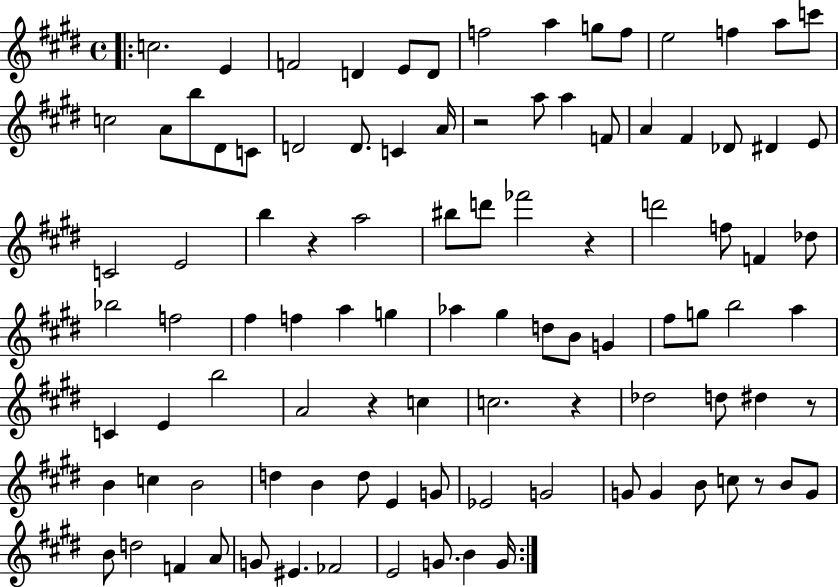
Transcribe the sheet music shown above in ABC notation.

X:1
T:
M:C
L:1/8
K:E
|: =c6 E2 | =F4 =D2 E =D | =f4 a2 =g =f | e4 =f2 a =c' |
=c4 A b D =C | =D4 =D3/2 =C2 A/2 | z4 a a2 =F | A2 F2 _D ^D2 E |
=C4 E4 | b2 z2 a4 | ^b =d' _f'4 z2 | =d'4 =f =F2 _d |
_b4 =f4 | f2 =f2 a2 =g2 | _a2 g2 =d B =G2 | f =g b4 a2 |
=C2 E2 b4 | A4 z2 =c2 | =c6 z2 | _d4 =d ^d2 z |
B2 =c2 B4 | =d2 B2 =d E2 =G | _E4 =G4 | =G =G2 B =c z B =G |
B =d4 =F2 A | =G ^E3 _F4 | E4 =G3/2 B2 =G/2 :|